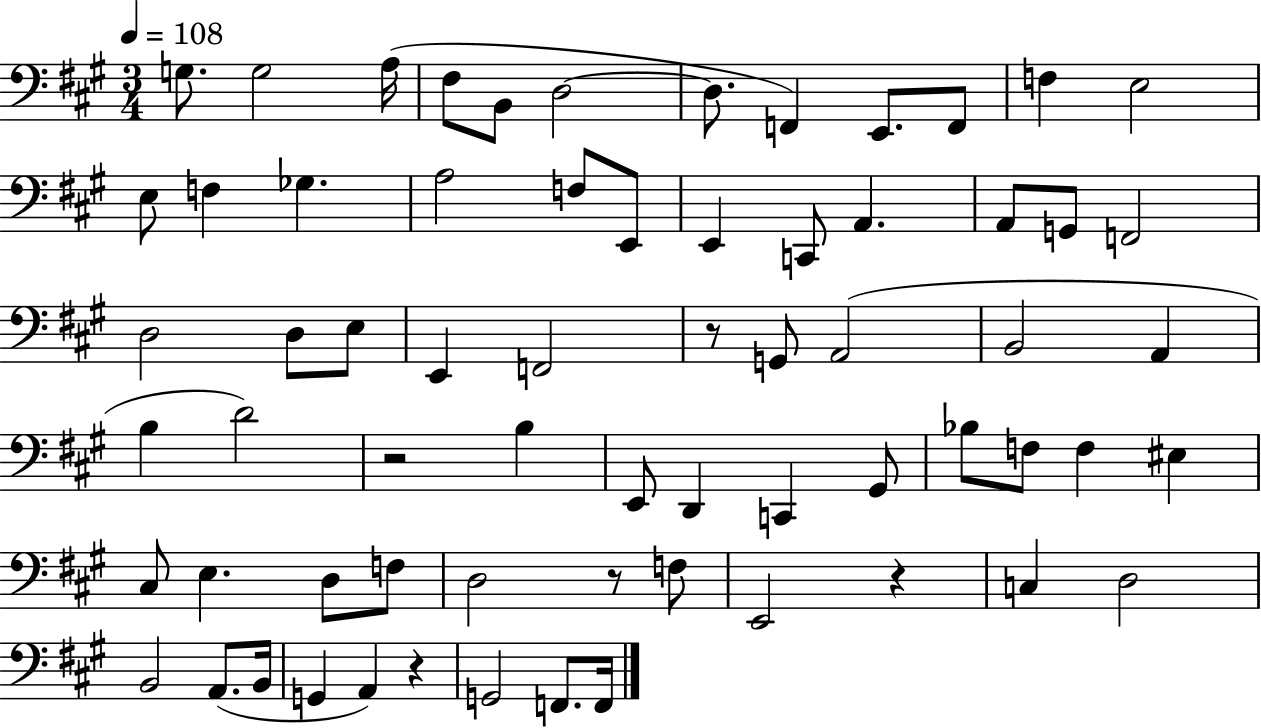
G3/e. G3/h A3/s F#3/e B2/e D3/h D3/e. F2/q E2/e. F2/e F3/q E3/h E3/e F3/q Gb3/q. A3/h F3/e E2/e E2/q C2/e A2/q. A2/e G2/e F2/h D3/h D3/e E3/e E2/q F2/h R/e G2/e A2/h B2/h A2/q B3/q D4/h R/h B3/q E2/e D2/q C2/q G#2/e Bb3/e F3/e F3/q E#3/q C#3/e E3/q. D3/e F3/e D3/h R/e F3/e E2/h R/q C3/q D3/h B2/h A2/e. B2/s G2/q A2/q R/q G2/h F2/e. F2/s